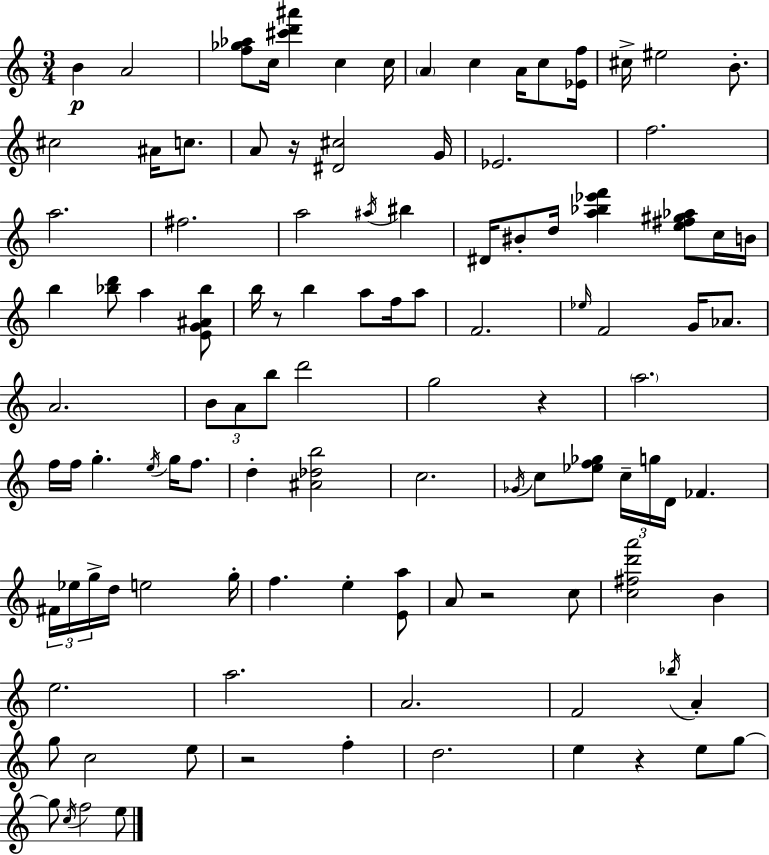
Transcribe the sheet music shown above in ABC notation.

X:1
T:
M:3/4
L:1/8
K:Am
!p!B2 A4 | [f_g_a] c/2 [^c'd'^a']2 =c2 =c/2 | A2 c2 A/2 c [_Ef]/2 | !accent!^c/2 ^e4 .B3/2 |
^c4 ^A/2 =c3/2 | A z/2 [^D^c]4 G/2 | _E6 | f6 |
a6 | ^f6 | a4 {/^a/2} ^b2 | ^D/2 .^B =d/2 [a_b_e'f']2 [=e^f^g_a] c/2 =B/2 |
b2 [_bd'] a2 [EG^A_b] | b/2 z b2 a f/2 a | F6 | {_e/2} F4 G/2 _A3/2 |
A6 | (3B A b d'4 | g4 z2 | a6 |
f/2 f/2 .g3 {/e/2} g/2 f3/2 | .d2 [^A_db]4 | c6 | {/_G/2} c [_ef_g] (3!tenuto!c/2 =g/2 D/2 _F3 |
(3^F/2 _e/2 !accent!g/2 d/2 =e4 .g/2 | f3 .e2 [Ea] | A z4 c | [c^fd'a']4 B2 |
e6 | a6 | A6 | F4 {/_b/2} .A2 |
g c4 e | z4 .f2 | d6 | e2 z2 e g- |
g {/c/2} f4 e |]